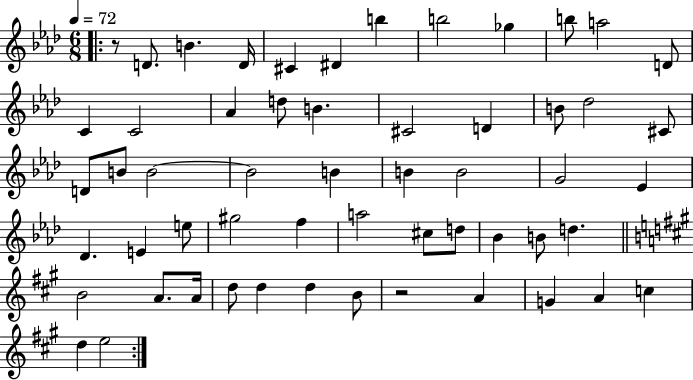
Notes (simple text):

R/e D4/e. B4/q. D4/s C#4/q D#4/q B5/q B5/h Gb5/q B5/e A5/h D4/e C4/q C4/h Ab4/q D5/e B4/q. C#4/h D4/q B4/e Db5/h C#4/e D4/e B4/e B4/h B4/h B4/q B4/q B4/h G4/h Eb4/q Db4/q. E4/q E5/e G#5/h F5/q A5/h C#5/e D5/e Bb4/q B4/e D5/q. B4/h A4/e. A4/s D5/e D5/q D5/q B4/e R/h A4/q G4/q A4/q C5/q D5/q E5/h